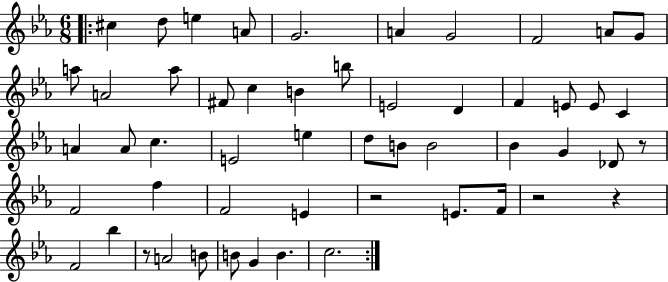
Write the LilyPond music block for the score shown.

{
  \clef treble
  \numericTimeSignature
  \time 6/8
  \key ees \major
  \repeat volta 2 { \bar ".|:" cis''4 d''8 e''4 a'8 | g'2. | a'4 g'2 | f'2 a'8 g'8 | \break a''8 a'2 a''8 | fis'8 c''4 b'4 b''8 | e'2 d'4 | f'4 e'8 e'8 c'4 | \break a'4 a'8 c''4. | e'2 e''4 | d''8 b'8 b'2 | bes'4 g'4 des'8 r8 | \break f'2 f''4 | f'2 e'4 | r2 e'8. f'16 | r2 r4 | \break f'2 bes''4 | r8 a'2 b'8 | b'8 g'4 b'4. | c''2. | \break }
}